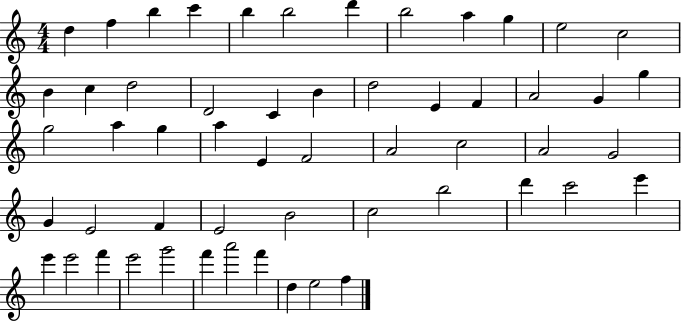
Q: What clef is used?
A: treble